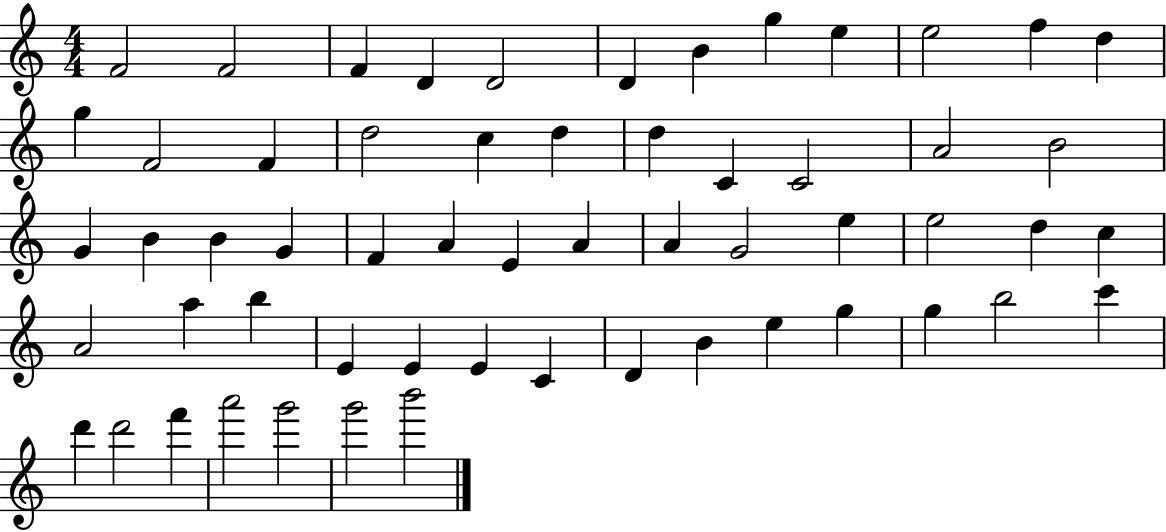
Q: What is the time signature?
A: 4/4